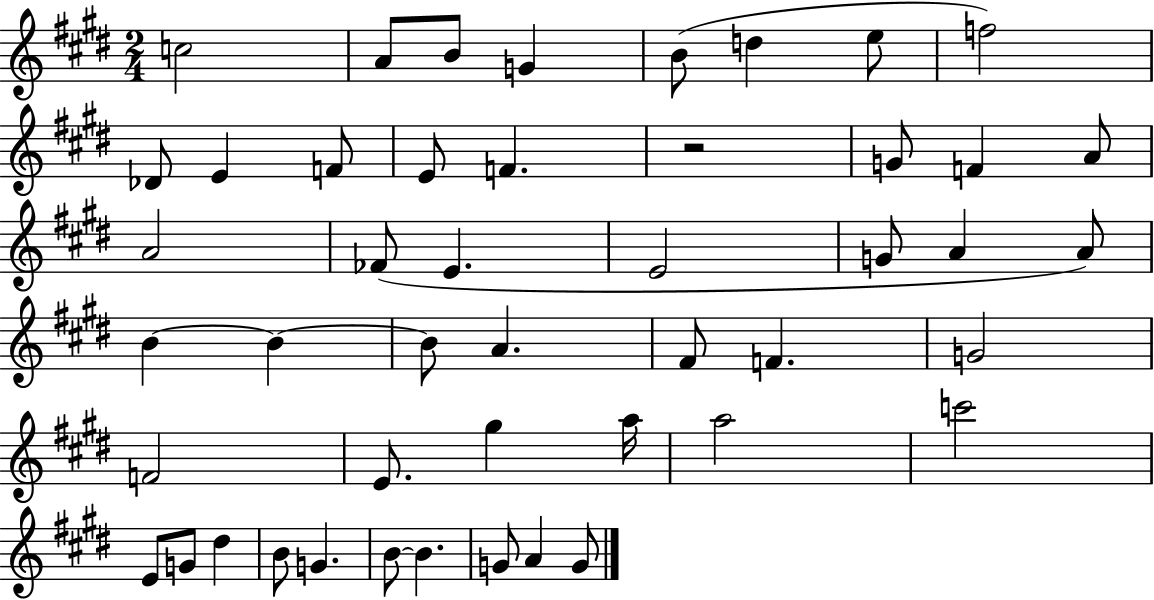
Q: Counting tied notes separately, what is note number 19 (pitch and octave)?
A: E4